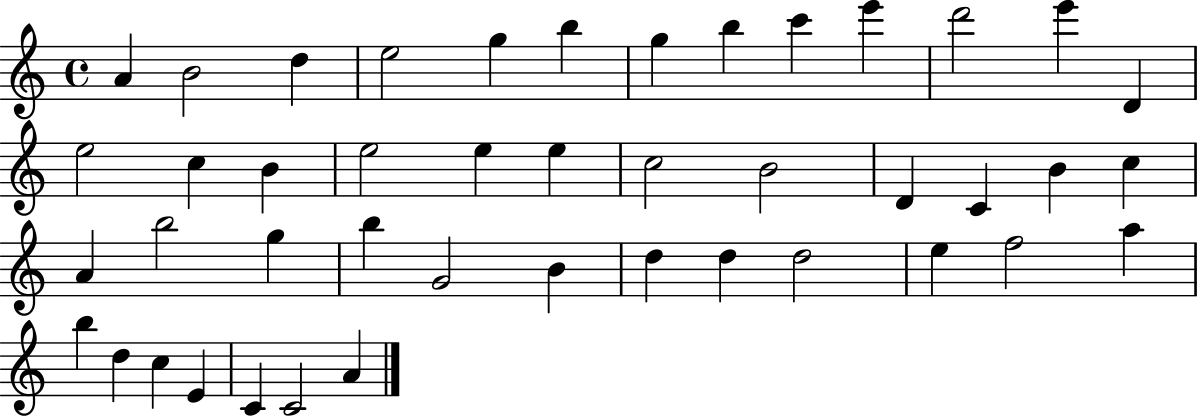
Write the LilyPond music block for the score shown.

{
  \clef treble
  \time 4/4
  \defaultTimeSignature
  \key c \major
  a'4 b'2 d''4 | e''2 g''4 b''4 | g''4 b''4 c'''4 e'''4 | d'''2 e'''4 d'4 | \break e''2 c''4 b'4 | e''2 e''4 e''4 | c''2 b'2 | d'4 c'4 b'4 c''4 | \break a'4 b''2 g''4 | b''4 g'2 b'4 | d''4 d''4 d''2 | e''4 f''2 a''4 | \break b''4 d''4 c''4 e'4 | c'4 c'2 a'4 | \bar "|."
}